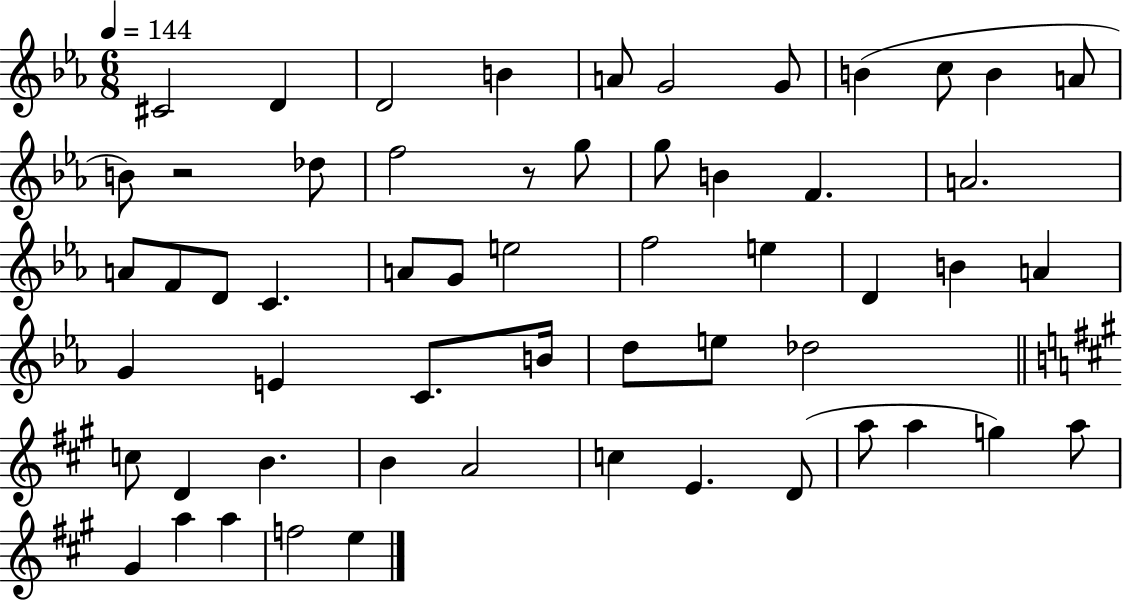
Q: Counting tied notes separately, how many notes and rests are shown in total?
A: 57